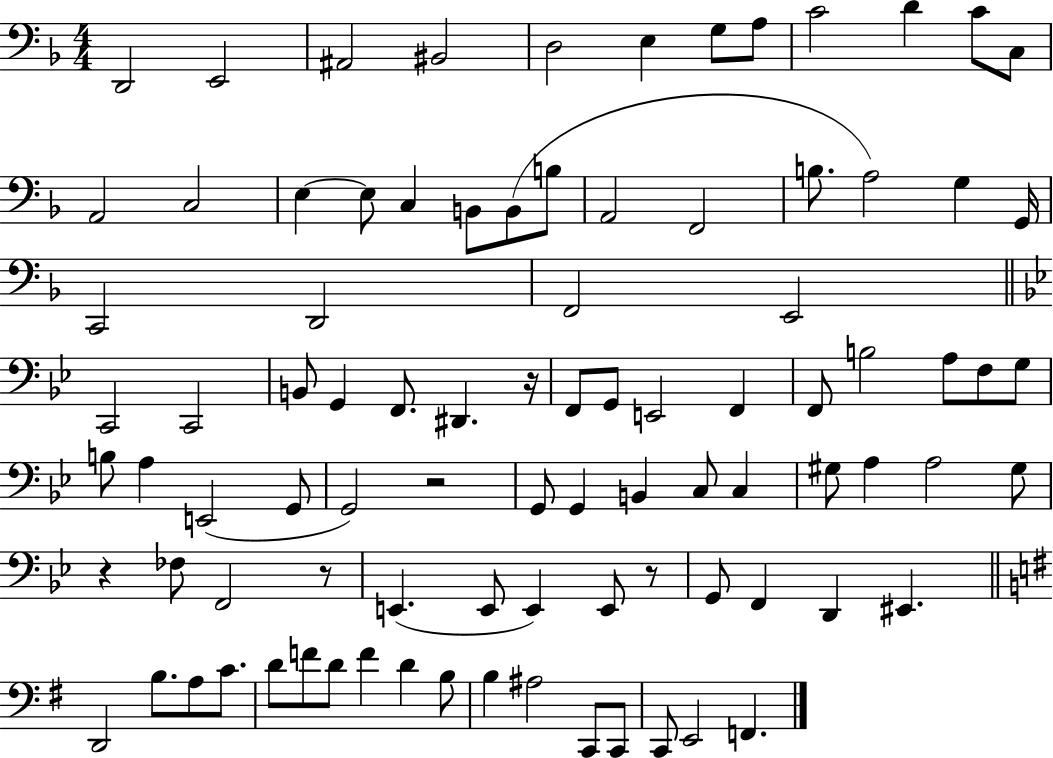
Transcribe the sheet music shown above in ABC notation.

X:1
T:
M:4/4
L:1/8
K:F clef=bass
D,,4 E,,4 | ^A,,4 ^B,,4 | D,4 E,2 G, A, | C4 D2 C C, |
A,,4 C,4 | E,2- E, C,2 =B,, (=B,, =B, | A,,4 F,,4 | =B,3/2 A,4) G,2 G,,/2 |
C,,4 D,,4 | F,,4 E,,4 ||
K:Bb clef=bass
C,,4 C,,4 | =B,, G,,2 F,,3/2 ^D,,3 z/2 | F,, G,, =E,,4 F,,2 | F,, =B,4 A, F, G, |
=B, A,2 (=E,,4 G,, | G,,4) z4 | G,, G,,2 =B,,2 C, C,2 | ^G, A,2 A,4 ^G, |
z2 _F, =F,,4 z | (=E,,3 =E,, =E,,2) =E,, z | G,, F,,2 D,,2 ^E,,3 ||
K:G clef=bass
D,,4 B,3/2 A, C3/2 | D =F D =F2 D2 B, | B,2 ^A,4 C,, C,, | C,, E,,4 =F,,3 |]